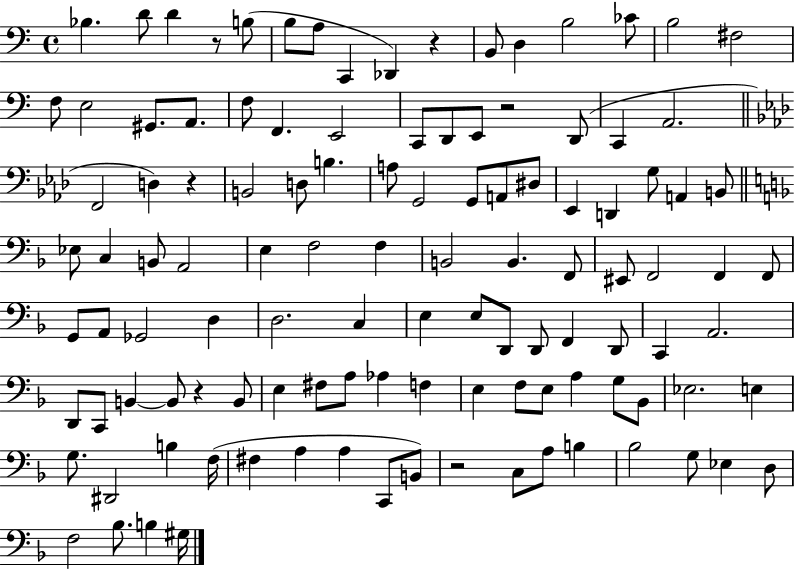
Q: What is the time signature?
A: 4/4